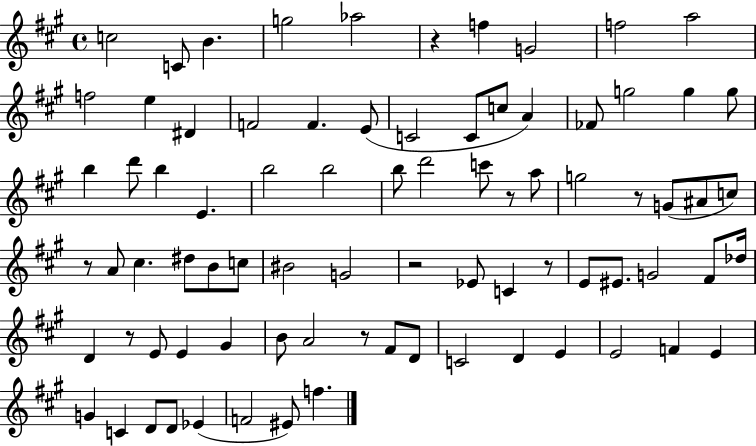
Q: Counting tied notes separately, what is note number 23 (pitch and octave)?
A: G5